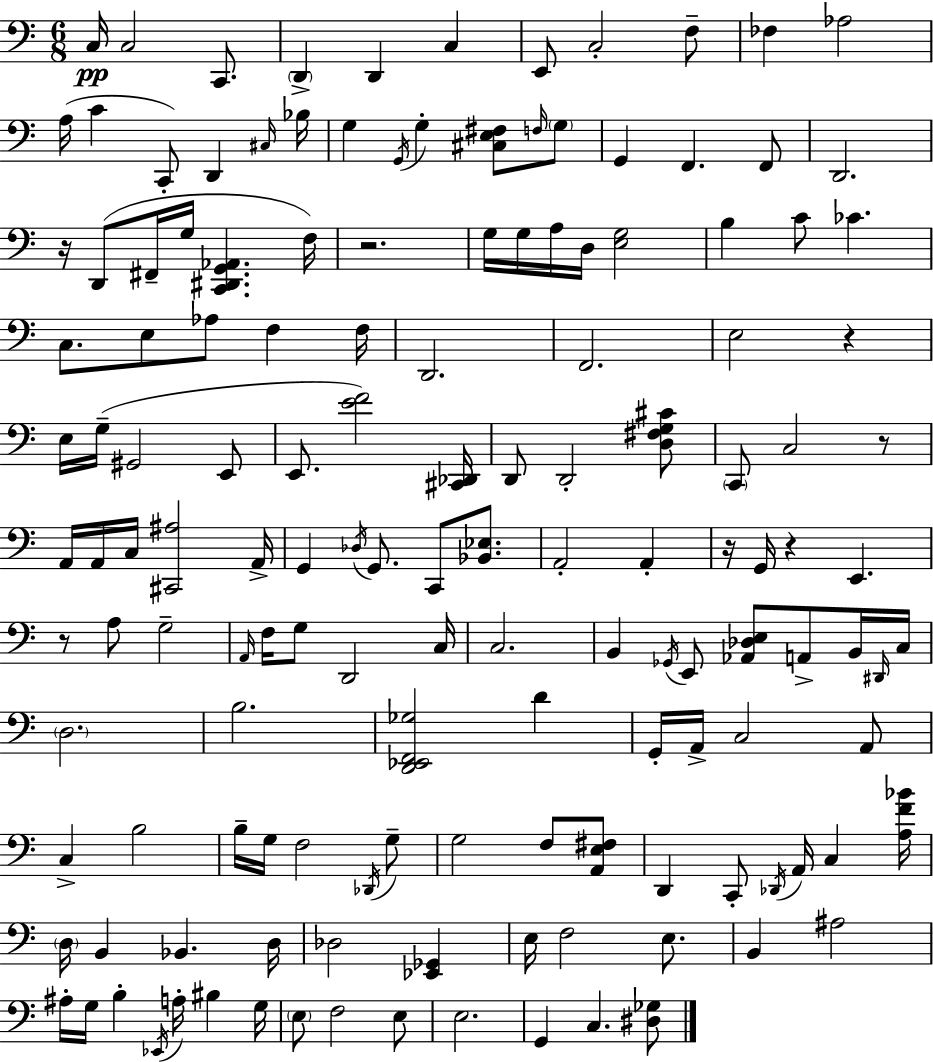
{
  \clef bass
  \numericTimeSignature
  \time 6/8
  \key a \minor
  c16\pp c2 c,8. | \parenthesize d,4-> d,4 c4 | e,8 c2-. f8-- | fes4 aes2 | \break a16( c'4 c,8-.) d,4 \grace { cis16 } bes16 | g4 \acciaccatura { g,16 } g4-. <cis e fis>8 \grace { f16 } \parenthesize g8 | g,4 f,4. f,8 | d,2. | \break r16 d,8( fis,16-- g16 <c, dis, g, aes,>4. f16) | r2. | g16 g16 a16 d16 <e g>2 | b4 c'8 ces'4. | \break c8. e8 aes8 f4 f16 | d,2. | f,2. | e2 r4 | \break e16 g16--( gis,2 e,8 | e,8. <e' f'>2) <cis, des,>16 | d,8 d,2-. <d fis g cis'>8 | \parenthesize c,8 c2 r8 | \break a,16 a,16 c16 <cis, ais>2 a,16-> | g,4 \acciaccatura { des16 } g,8. c,8 <bes, ees>8. | a,2-. a,4-. | r16 g,16 r4 e,4. | \break r8 a8 g2-- | \grace { a,16 } f16 g8 d,2 c16 | c2. | b,4 \acciaccatura { ges,16 } e,8 <aes, des e>8 a,8-> b,16 \grace { dis,16 } c16 | \break \parenthesize d2. | b2. | <d, ees, f, ges>2 d'4 | g,16-. a,16-> c2 a,8 | \break c4-> b2 | b16-- g16 f2 \acciaccatura { des,16 } g8-- | g2 f8 <a, e fis>8 | d,4 c,8-. \acciaccatura { des,16 } a,16 c4 <a f' bes'>16 | \break \parenthesize d16 b,4 bes,4. d16 | des2 <ees, ges,>4 | e16 f2 e8. | b,4 ais2 | \break ais16-. g16 b4-. \acciaccatura { ees,16 } a16-. bis4 g16 | \parenthesize e8 f2 e8 | e2. | g,4 c4. <dis ges>8 | \break \bar "|."
}